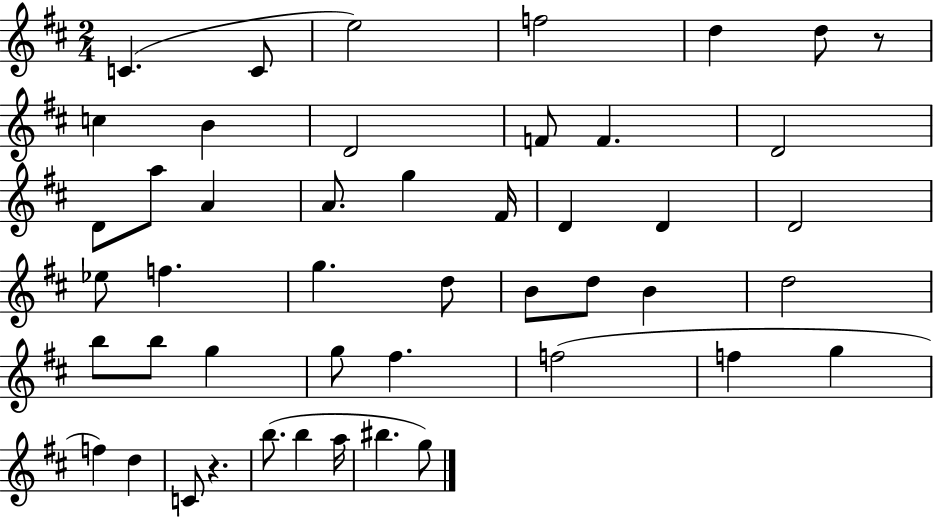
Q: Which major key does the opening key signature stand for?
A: D major